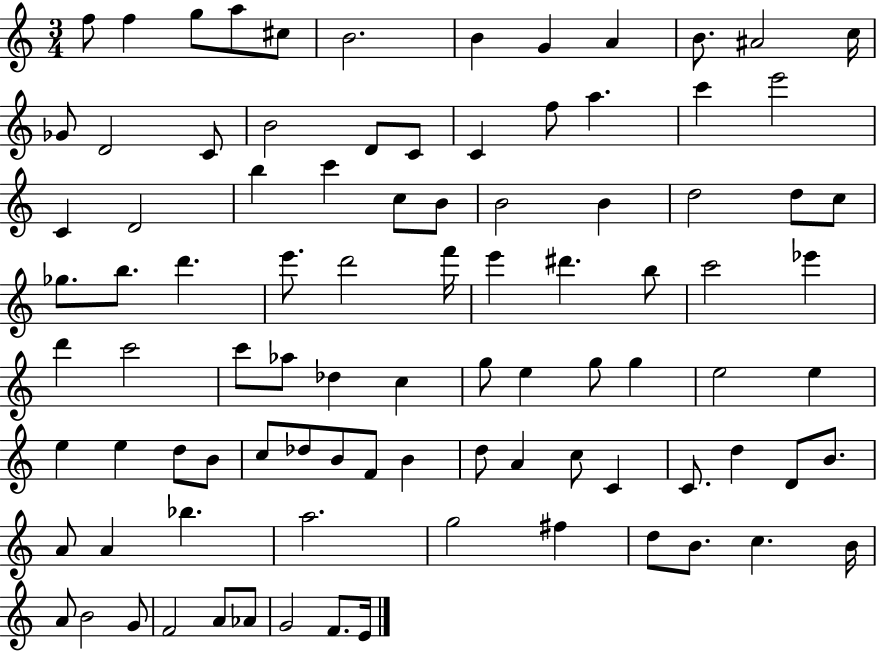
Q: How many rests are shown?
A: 0